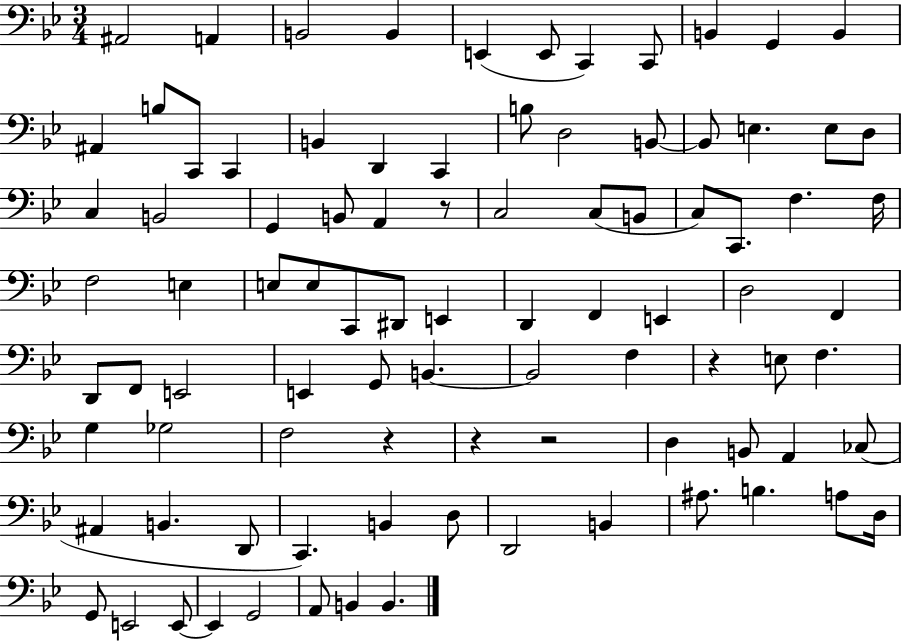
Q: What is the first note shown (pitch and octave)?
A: A#2